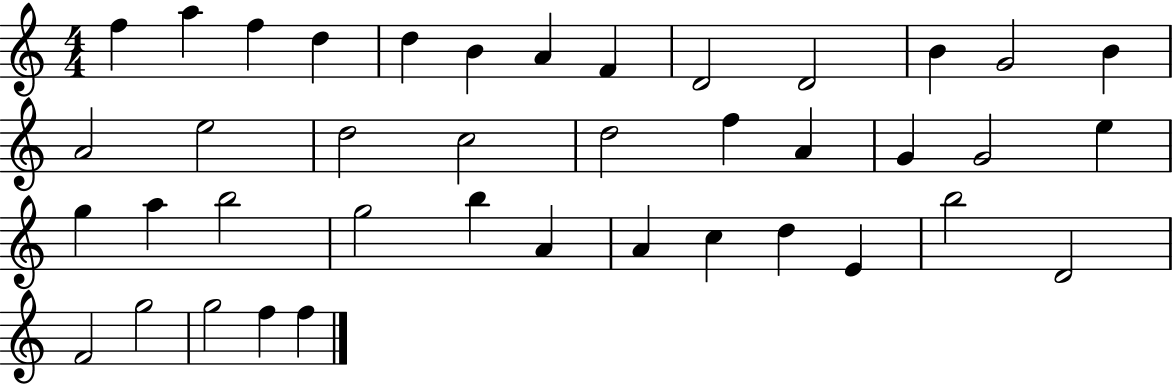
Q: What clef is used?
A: treble